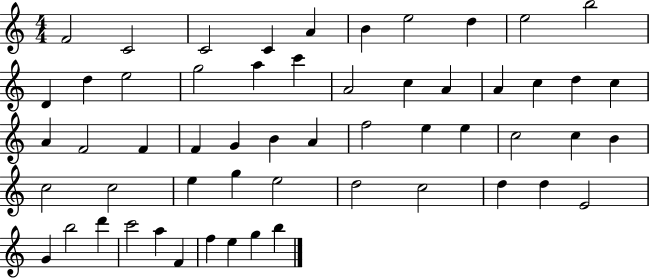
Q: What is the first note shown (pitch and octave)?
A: F4